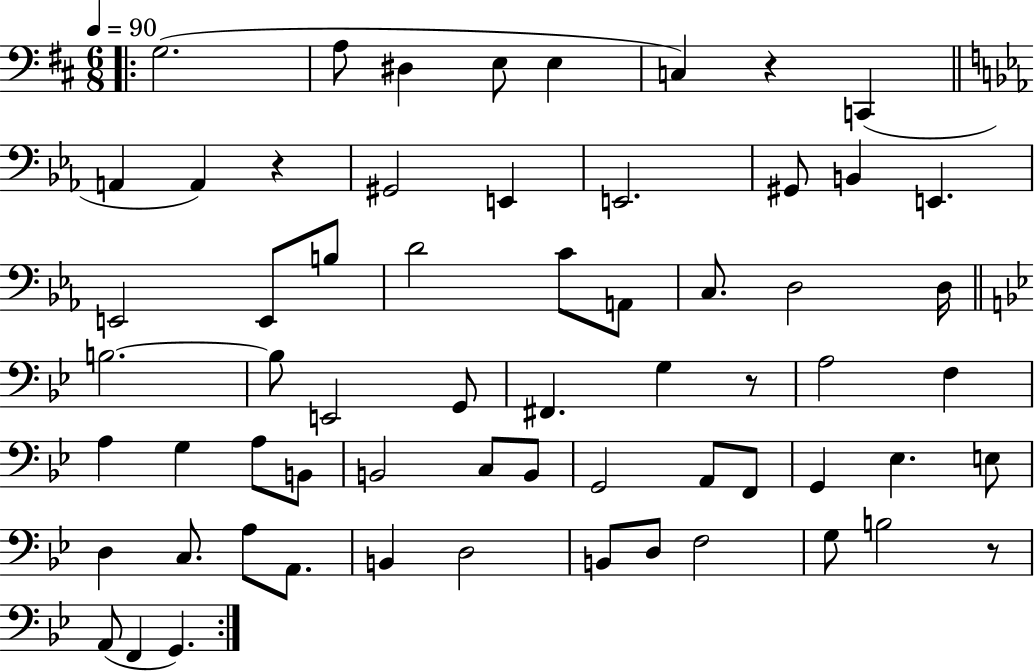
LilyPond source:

{
  \clef bass
  \numericTimeSignature
  \time 6/8
  \key d \major
  \tempo 4 = 90
  \repeat volta 2 { \bar ".|:" g2.( | a8 dis4 e8 e4 | c4) r4 c,4( | \bar "||" \break \key c \minor a,4 a,4) r4 | gis,2 e,4 | e,2. | gis,8 b,4 e,4. | \break e,2 e,8 b8 | d'2 c'8 a,8 | c8. d2 d16 | \bar "||" \break \key bes \major b2.~ | b8 e,2 g,8 | fis,4. g4 r8 | a2 f4 | \break a4 g4 a8 b,8 | b,2 c8 b,8 | g,2 a,8 f,8 | g,4 ees4. e8 | \break d4 c8. a8 a,8. | b,4 d2 | b,8 d8 f2 | g8 b2 r8 | \break a,8( f,4 g,4.) | }
}